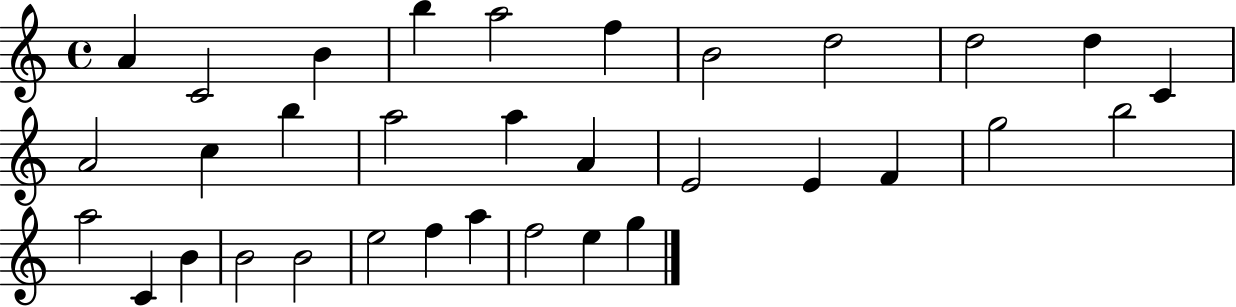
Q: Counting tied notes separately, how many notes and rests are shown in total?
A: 33